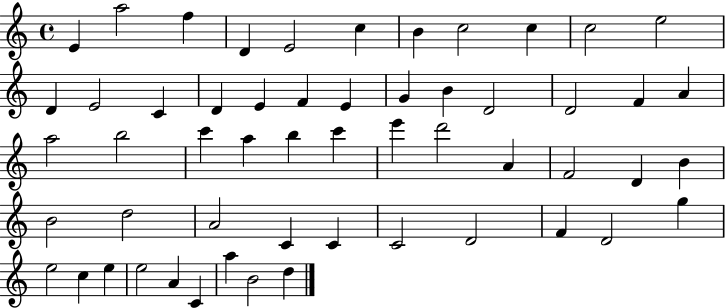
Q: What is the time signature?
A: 4/4